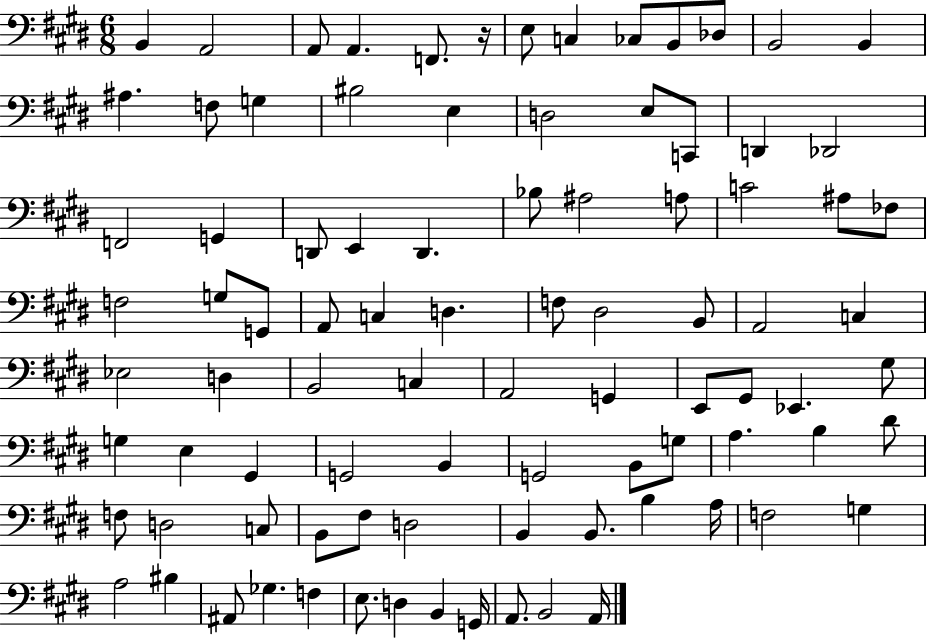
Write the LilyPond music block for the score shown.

{
  \clef bass
  \numericTimeSignature
  \time 6/8
  \key e \major
  b,4 a,2 | a,8 a,4. f,8. r16 | e8 c4 ces8 b,8 des8 | b,2 b,4 | \break ais4. f8 g4 | bis2 e4 | d2 e8 c,8 | d,4 des,2 | \break f,2 g,4 | d,8 e,4 d,4. | bes8 ais2 a8 | c'2 ais8 fes8 | \break f2 g8 g,8 | a,8 c4 d4. | f8 dis2 b,8 | a,2 c4 | \break ees2 d4 | b,2 c4 | a,2 g,4 | e,8 gis,8 ees,4. gis8 | \break g4 e4 gis,4 | g,2 b,4 | g,2 b,8 g8 | a4. b4 dis'8 | \break f8 d2 c8 | b,8 fis8 d2 | b,4 b,8. b4 a16 | f2 g4 | \break a2 bis4 | ais,8 ges4. f4 | e8. d4 b,4 g,16 | a,8. b,2 a,16 | \break \bar "|."
}